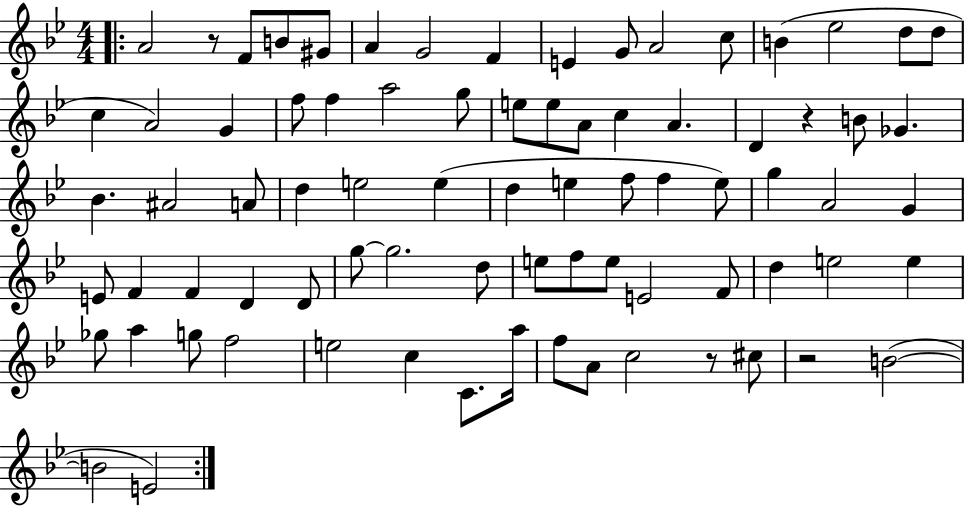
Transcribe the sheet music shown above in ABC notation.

X:1
T:
M:4/4
L:1/8
K:Bb
|: A4 z F =B ^G | A2 G4 F2 | =E2 G A4 c | (=B2 e4 d d |
c2 A4) G2 | f f2 a4 g | =e =e A c2 A3 | D2 z2 =B _G3 |
B3 ^A4 =A | d2 =e4 (=e2 | d2 =e2 f f2 =e) | g2 A4 G2 |
=E F2 F2 D2 D | g- g6 d | =e f =e =E4 F | d2 =e4 =e2 |
_g a2 =g f4 | =e4 c2 C3/2 a/2 | f A c4 z ^c | z4 (=B4- |
=B4 =E4) :|